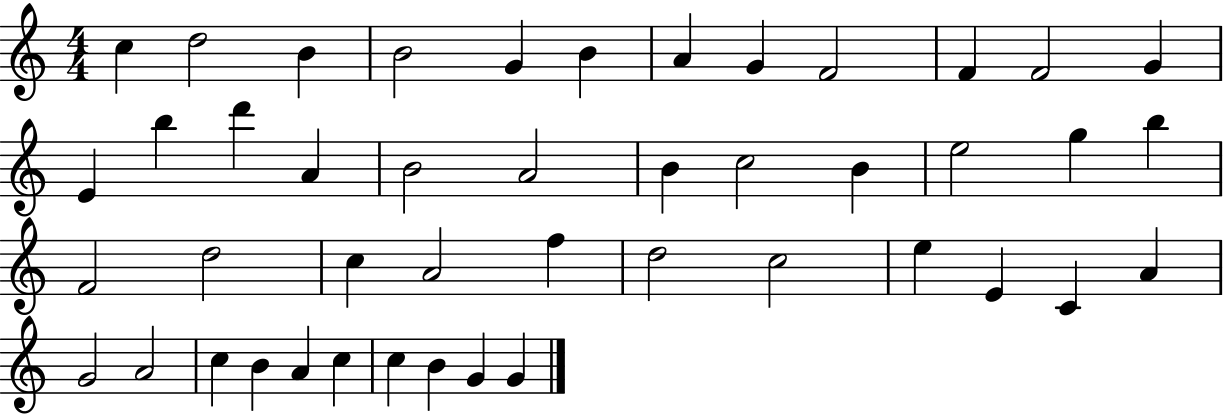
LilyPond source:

{
  \clef treble
  \numericTimeSignature
  \time 4/4
  \key c \major
  c''4 d''2 b'4 | b'2 g'4 b'4 | a'4 g'4 f'2 | f'4 f'2 g'4 | \break e'4 b''4 d'''4 a'4 | b'2 a'2 | b'4 c''2 b'4 | e''2 g''4 b''4 | \break f'2 d''2 | c''4 a'2 f''4 | d''2 c''2 | e''4 e'4 c'4 a'4 | \break g'2 a'2 | c''4 b'4 a'4 c''4 | c''4 b'4 g'4 g'4 | \bar "|."
}